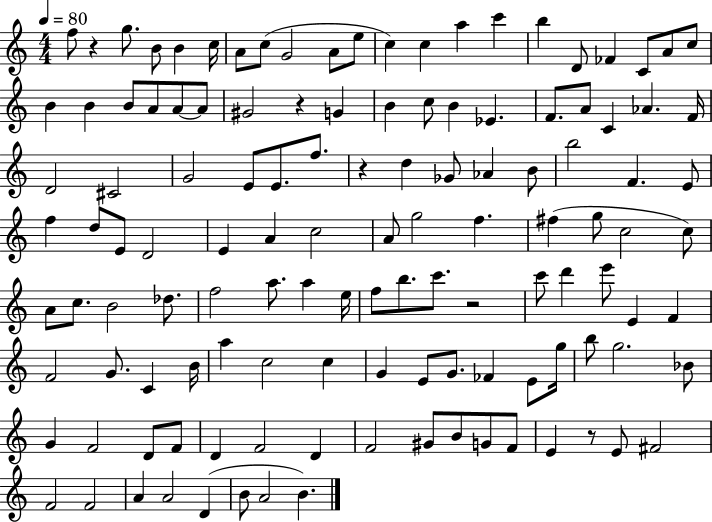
F5/e R/q G5/e. B4/e B4/q C5/s A4/e C5/e G4/h A4/e E5/e C5/q C5/q A5/q C6/q B5/q D4/e Fb4/q C4/e A4/e C5/e B4/q B4/q B4/e A4/e A4/e A4/e G#4/h R/q G4/q B4/q C5/e B4/q Eb4/q. F4/e. A4/e C4/q Ab4/q. F4/s D4/h C#4/h G4/h E4/e E4/e. F5/e. R/q D5/q Gb4/e Ab4/q B4/e B5/h F4/q. E4/e F5/q D5/e E4/e D4/h E4/q A4/q C5/h A4/e G5/h F5/q. F#5/q G5/e C5/h C5/e A4/e C5/e. B4/h Db5/e. F5/h A5/e. A5/q E5/s F5/e B5/e. C6/e. R/h C6/e D6/q E6/e E4/q F4/q F4/h G4/e. C4/q B4/s A5/q C5/h C5/q G4/q E4/e G4/e. Fb4/q E4/e G5/s B5/e G5/h. Bb4/e G4/q F4/h D4/e F4/e D4/q F4/h D4/q F4/h G#4/e B4/e G4/e F4/e E4/q R/e E4/e F#4/h F4/h F4/h A4/q A4/h D4/q B4/e A4/h B4/q.